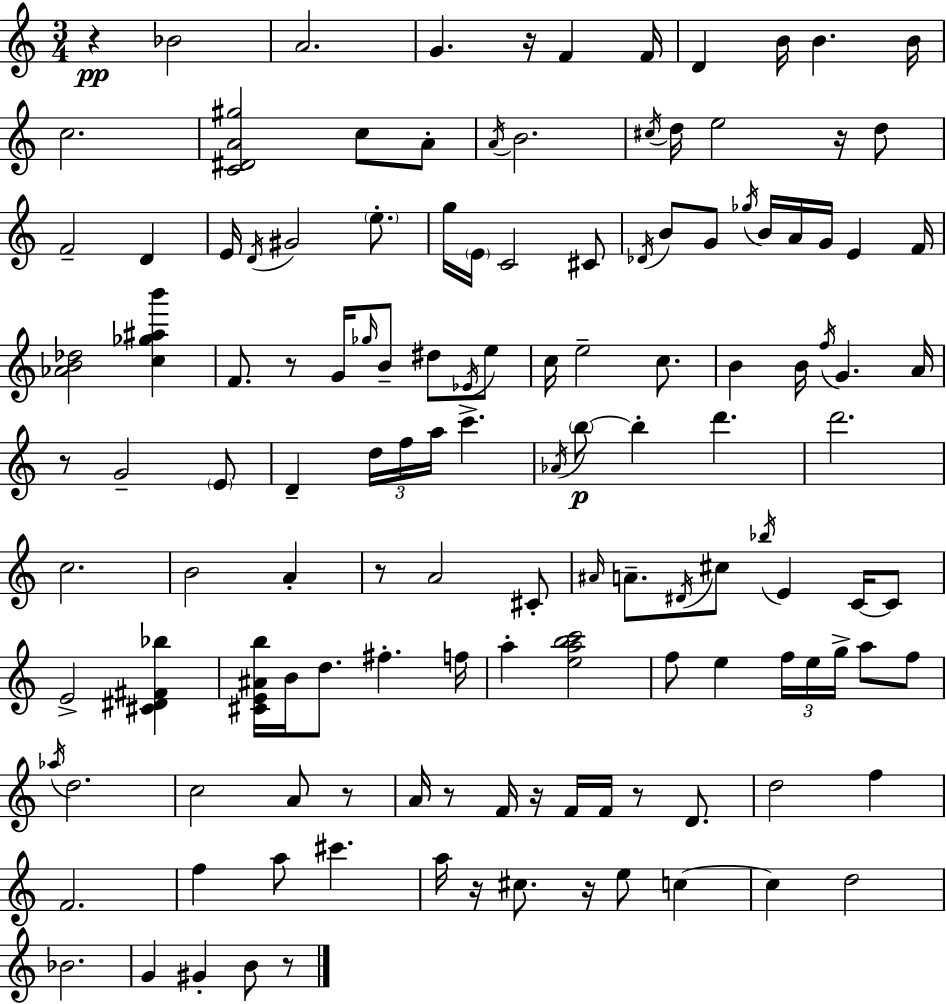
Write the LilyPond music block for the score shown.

{
  \clef treble
  \numericTimeSignature
  \time 3/4
  \key a \minor
  r4\pp bes'2 | a'2. | g'4. r16 f'4 f'16 | d'4 b'16 b'4. b'16 | \break c''2. | <c' dis' a' gis''>2 c''8 a'8-. | \acciaccatura { a'16 } b'2. | \acciaccatura { cis''16 } d''16 e''2 r16 d''8 | \break f'2-- d'4 | e'16 \acciaccatura { d'16 } gis'2 \parenthesize e''8.-. | g''16 \parenthesize e'16 c'2 cis'8 | \acciaccatura { des'16 } b'8 g'8 \acciaccatura { ges''16 } b'16 a'16 g'16 e'4 f'16 | \break <aes' b' des''>2 <c'' ges'' ais'' b'''>4 | f'8. r8 g'16 \grace { ges''16 } b'8-- dis''8 \acciaccatura { ees'16 } e''8 | c''16 e''2-- c''8. | b'4 b'16 \acciaccatura { f''16 } g'4. a'16 | \break r8 g'2-- \parenthesize e'8 | d'4-- \tuplet 3/2 { d''16 f''16 a''16 } c'''4.-> | \acciaccatura { aes'16 }\p \parenthesize b''8~ b''4-. d'''4. | d'''2. | \break c''2. | b'2 a'4-. | r8 a'2 cis'8-. | \grace { ais'16 } a'8.-- \acciaccatura { dis'16 } cis''8 \acciaccatura { bes''16 } e'4 c'16~ c'8 | \break e'2-> <cis' dis' fis' bes''>4 | <cis' e' ais' b''>16 b'16 d''8. fis''4.-. f''16 | a''4-. <e'' a'' b'' c'''>2 | f''8 e''4 \tuplet 3/2 { f''16 e''16 g''16-> } a''8 f''8 | \break \acciaccatura { aes''16 } d''2. | c''2 a'8 r8 | a'16 r8 f'16 r16 f'16 f'16 r8 d'8. | d''2 f''4 | \break f'2. | f''4 a''8 cis'''4. | a''16 r16 cis''8. r16 e''8 c''4~ | c''4 d''2 | \break bes'2. | g'4 gis'4-. b'8 r8 | \bar "|."
}